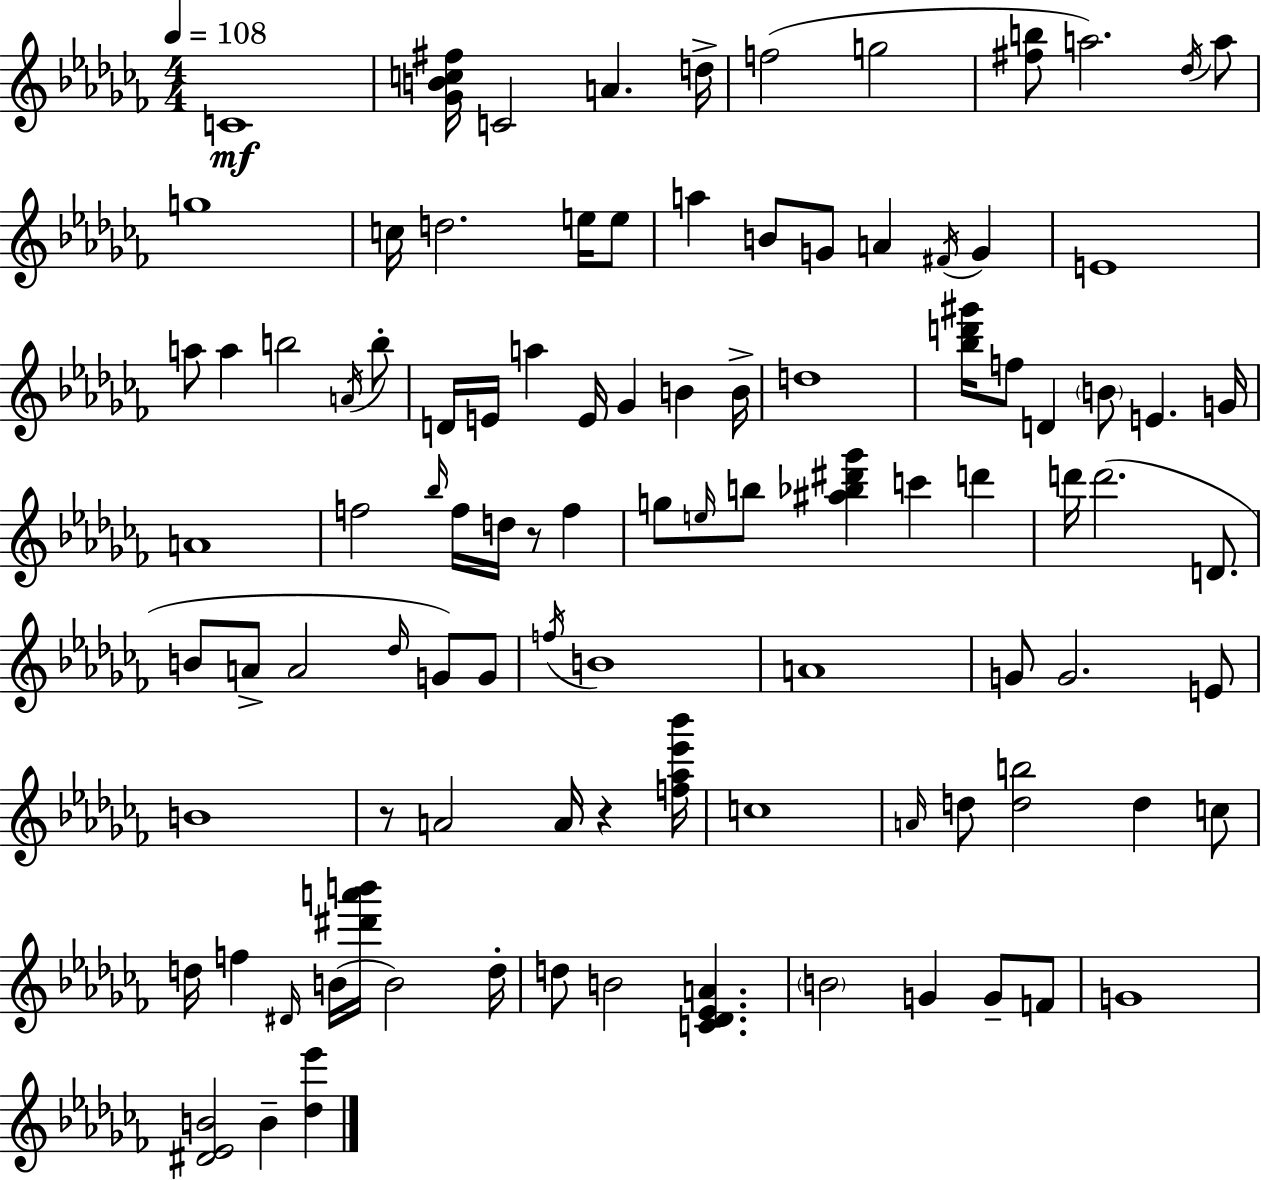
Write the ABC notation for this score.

X:1
T:
M:4/4
L:1/8
Q:1/4=108
K:Abm
!mf!=C8 | [G=B=c^f]/2 =C4 =A3 !accent!=d/2 | (=f4 =g4 | [^f=b] =a6) {/d/2} =a |
=g8 | =c/2 =d6 =e/2 =e | =a2 =B =G =A2 {/^F/2} =G2 | =E8 |
=a =a2 =b4 {/=A/2} .=b | =D/2 =E/2 =a2 =E/2 G2 =B2 !accent!=B/2 | =d8 | [b=d'^g']/2 =f =D2 =B =E3 =G/2 |
=A8 | =f4 {b/2} =f/2 =d/2 z =f2 | =g {=e/2} =b [^a_b^d'_g']2 =c'2 =d'2 | =d'/2 (=d'6 =D3/2 |
=B !accent!=A =A4 {d/2} =G) =G | {/=f/2} =B8 | =A8 | =G =G6 =E |
=B8 | z =A4 =A/2 z2 [=f_ae'b']/2 | =c8 | {=A/2} =d [=d=b]4 =d2 =c |
=d/2 =f2 {^D/2} (=B/2 [^d'=a'=b']/2 =B4) .=d/2 | =d =B4 [=C_DE=A]3 | =B4 =G2 !tenuto!=G =F | =G8 |
[^DE=B]4 !tenuto!=B2 [_de']2 |]